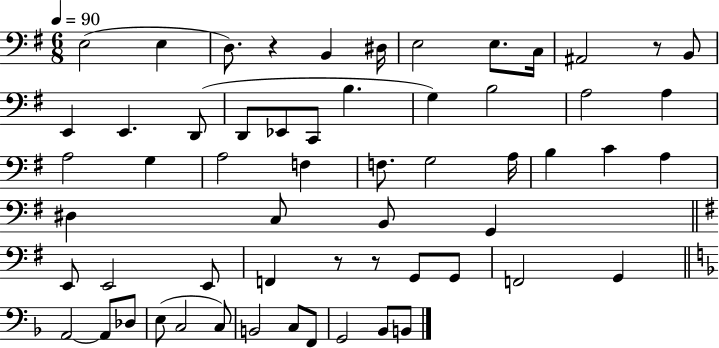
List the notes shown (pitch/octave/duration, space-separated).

E3/h E3/q D3/e. R/q B2/q D#3/s E3/h E3/e. C3/s A#2/h R/e B2/e E2/q E2/q. D2/e D2/e Eb2/e C2/e B3/q. G3/q B3/h A3/h A3/q A3/h G3/q A3/h F3/q F3/e. G3/h A3/s B3/q C4/q A3/q D#3/q C3/e B2/e G2/q E2/e E2/h E2/e F2/q R/e R/e G2/e G2/e F2/h G2/q A2/h A2/e Db3/e E3/e C3/h C3/e B2/h C3/e F2/e G2/h Bb2/e B2/e